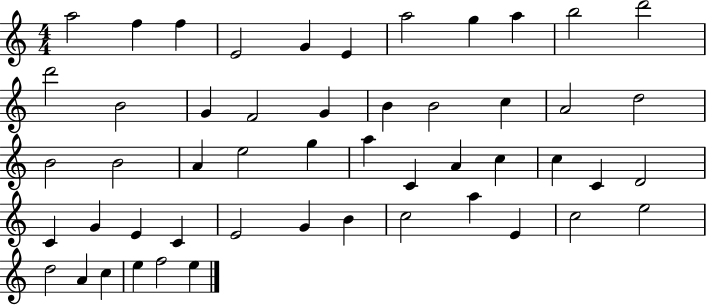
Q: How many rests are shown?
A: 0